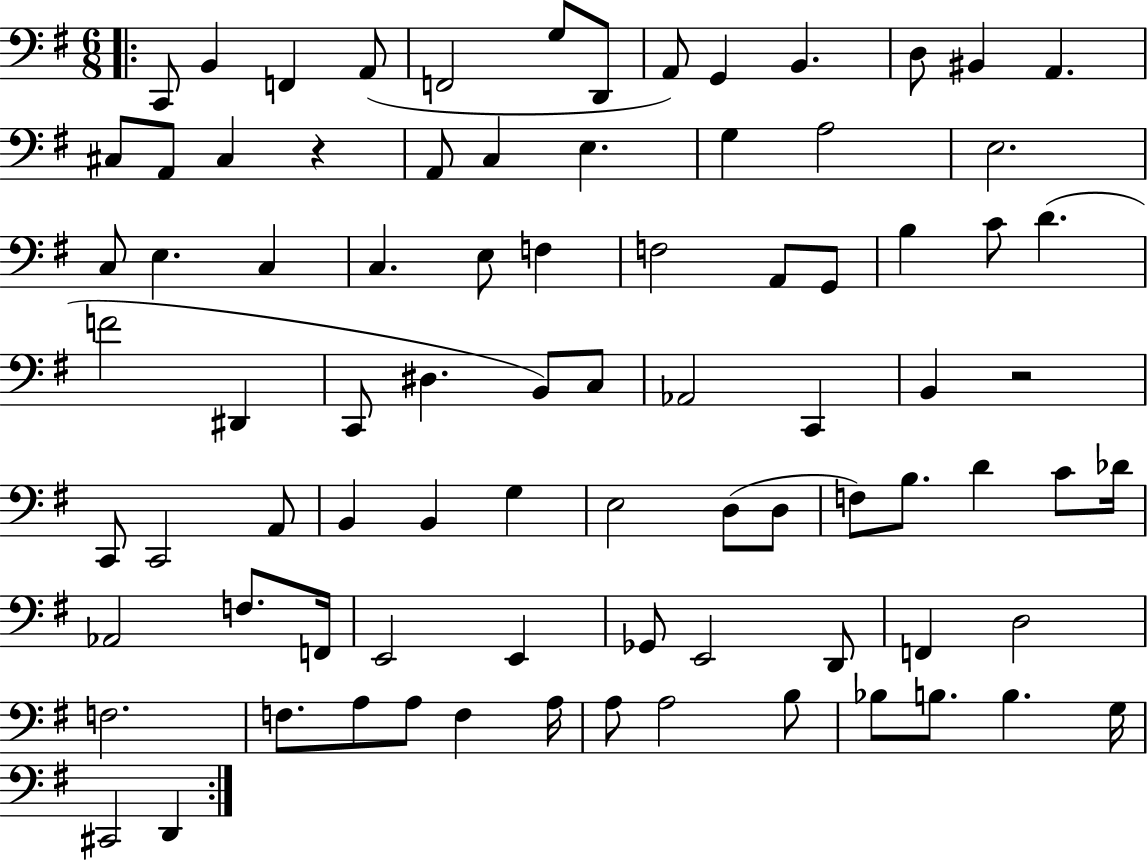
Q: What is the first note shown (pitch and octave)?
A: C2